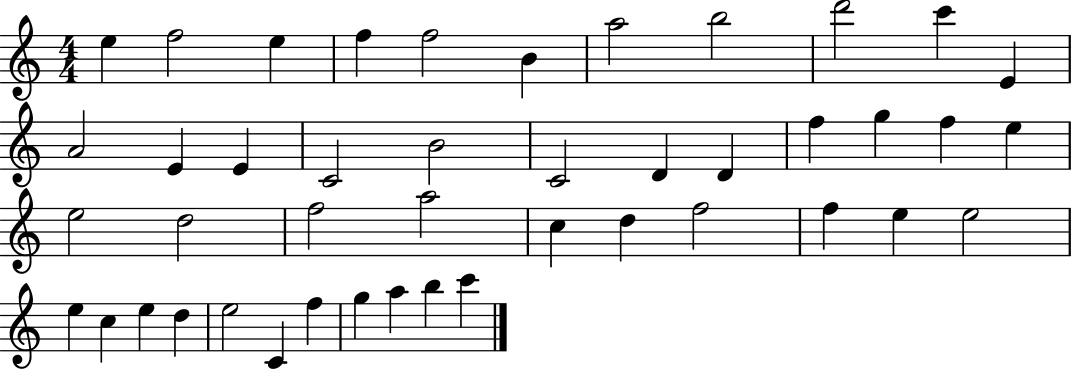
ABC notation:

X:1
T:
M:4/4
L:1/8
K:C
e2 f4 e2 | f2 f4 B2 | a4 b4 | d'4 c'2 E2 |
A4 E2 E2 | C4 B4 | C4 D2 D2 | f2 g2 f2 e2 |
e4 d4 | f4 a4 | c2 d2 f4 | f2 e2 e4 |
e2 c2 e2 d2 | e4 C2 f2 | g2 a2 b2 c'2 |]